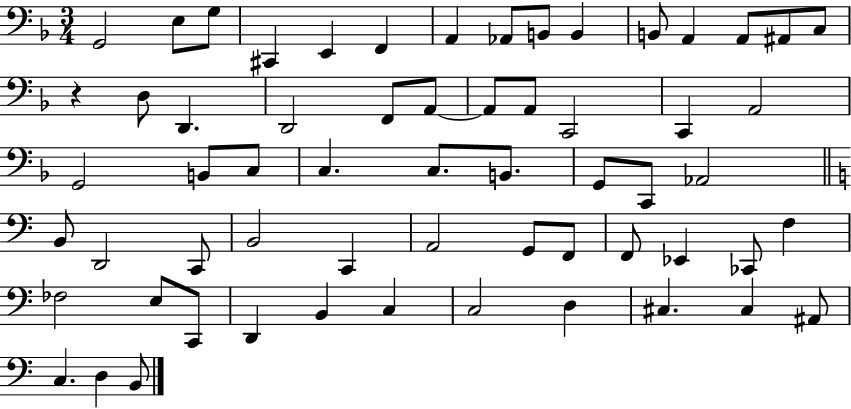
{
  \clef bass
  \numericTimeSignature
  \time 3/4
  \key f \major
  g,2 e8 g8 | cis,4 e,4 f,4 | a,4 aes,8 b,8 b,4 | b,8 a,4 a,8 ais,8 c8 | \break r4 d8 d,4. | d,2 f,8 a,8~ | a,8 a,8 c,2 | c,4 a,2 | \break g,2 b,8 c8 | c4. c8. b,8. | g,8 c,8 aes,2 | \bar "||" \break \key c \major b,8 d,2 c,8 | b,2 c,4 | a,2 g,8 f,8 | f,8 ees,4 ces,8 f4 | \break fes2 e8 c,8 | d,4 b,4 c4 | c2 d4 | cis4. cis4 ais,8 | \break c4. d4 b,8 | \bar "|."
}